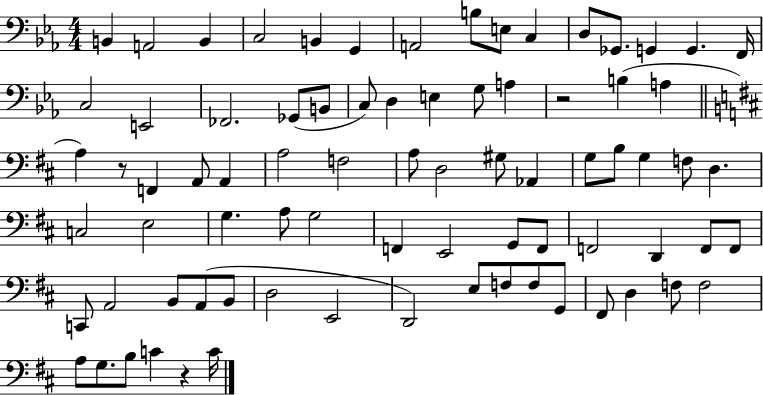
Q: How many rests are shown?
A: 3